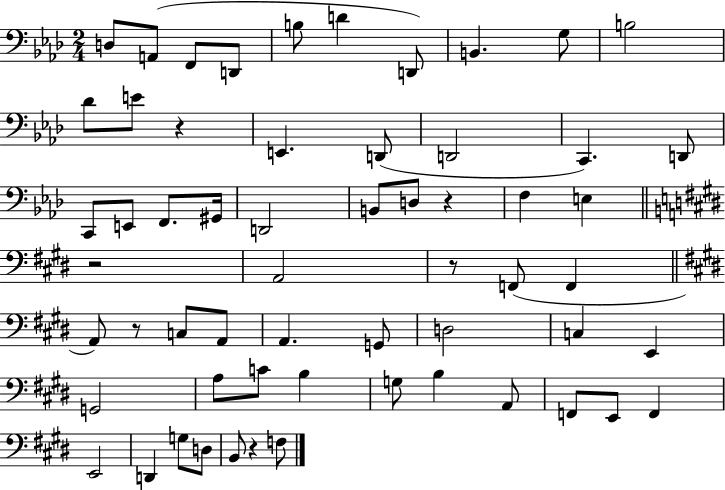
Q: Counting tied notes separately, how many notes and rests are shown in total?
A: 59